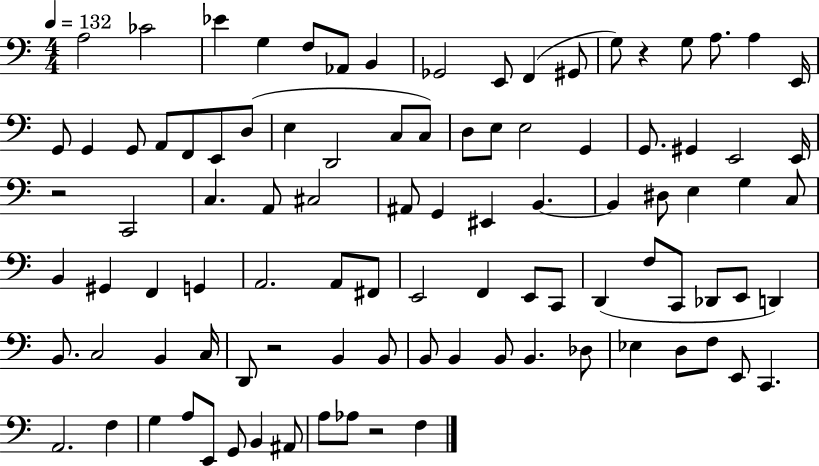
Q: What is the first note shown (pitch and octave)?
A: A3